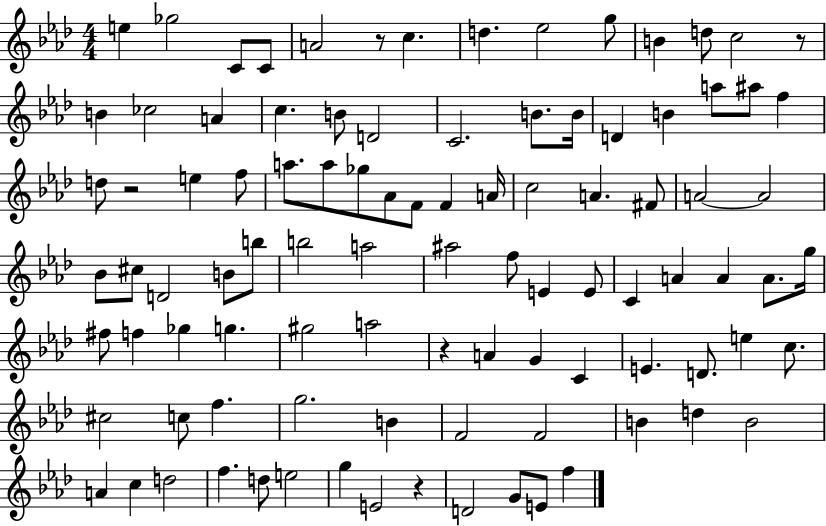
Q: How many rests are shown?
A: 5